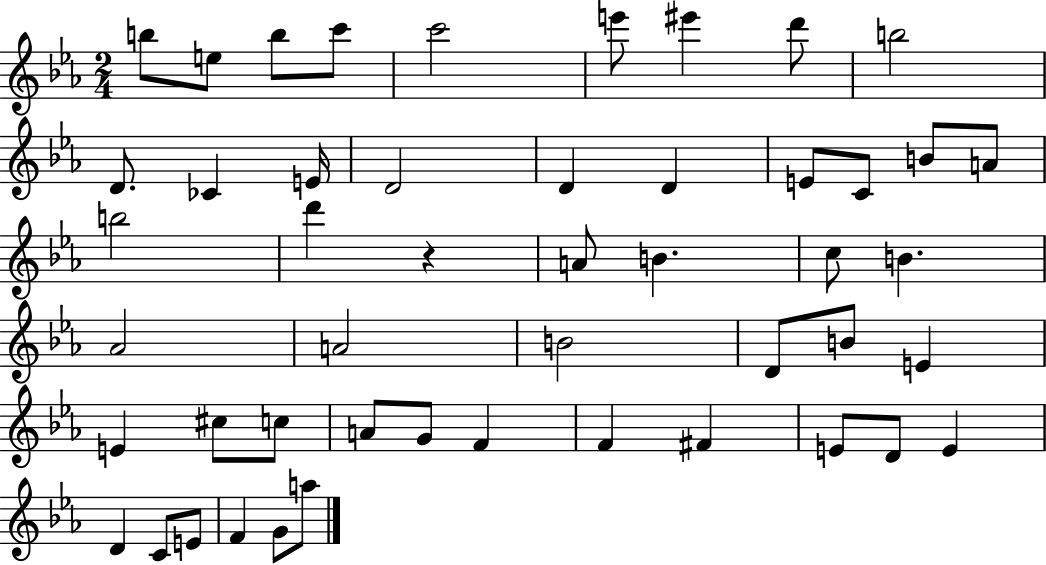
{
  \clef treble
  \numericTimeSignature
  \time 2/4
  \key ees \major
  b''8 e''8 b''8 c'''8 | c'''2 | e'''8 eis'''4 d'''8 | b''2 | \break d'8. ces'4 e'16 | d'2 | d'4 d'4 | e'8 c'8 b'8 a'8 | \break b''2 | d'''4 r4 | a'8 b'4. | c''8 b'4. | \break aes'2 | a'2 | b'2 | d'8 b'8 e'4 | \break e'4 cis''8 c''8 | a'8 g'8 f'4 | f'4 fis'4 | e'8 d'8 e'4 | \break d'4 c'8 e'8 | f'4 g'8 a''8 | \bar "|."
}